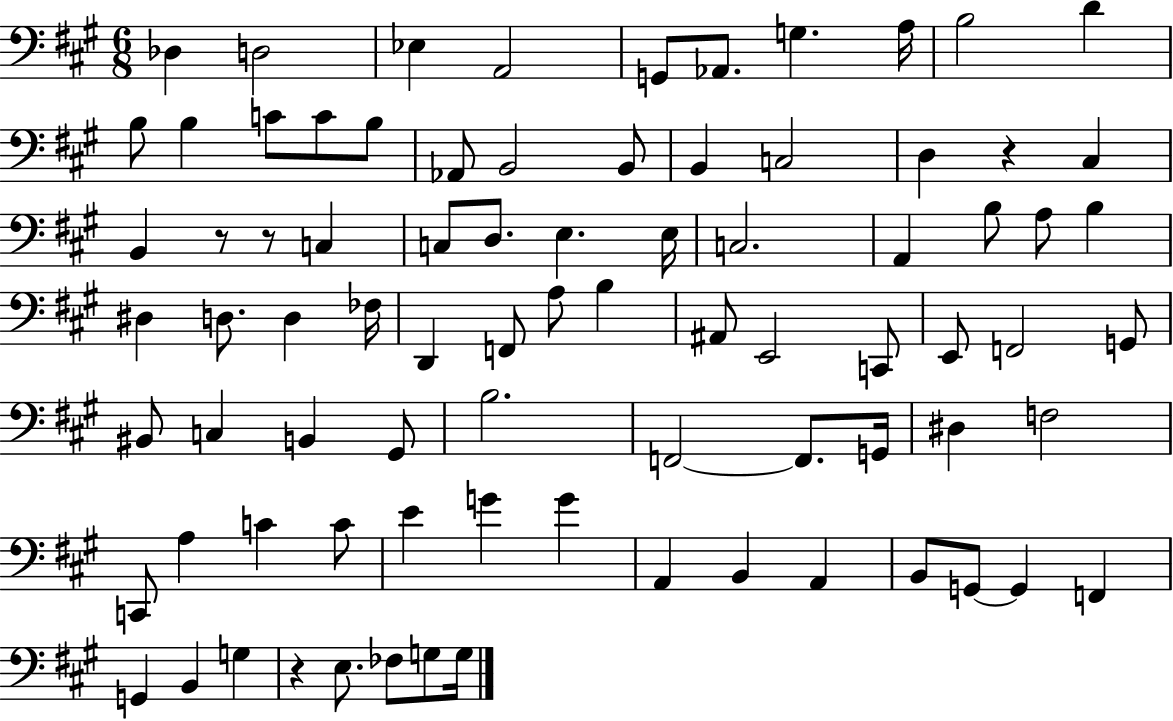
X:1
T:
M:6/8
L:1/8
K:A clef=bass
_D,2 =D,4 | _E,2 A,,4 | =G,, _A,,3/2 =G,3 =A,/2 | B,4 D2 |
B, B,2 =C =C B, | _A,, B,,4 B,, | B,,2 =C,4 | D,2 z2 C,2 |
B,,2 z z =C,2 | =C, D,3/2 E,3 E,/2 | =C,6 | A,,2 B, A, B,2 |
^D,2 =D,3/2 =D,2 _F,/2 | D,,2 =F,, A, B,2 | ^A,, E,,4 =C,, | E,, =F,,4 =G,, |
^B,, =C,2 =B,,2 G,, | B,6 | =F,,4- =F,,3/2 =G,,/2 | ^D,2 =F,4 |
=C,, A,2 =C2 =C | E2 =G2 =G2 | A,,2 B,,2 A,,2 | B,, =G,,- =G,,2 =F,,2 |
=G,,2 B,,2 =G,2 | z2 E,3/2 _F, =G, =G,/2 |]